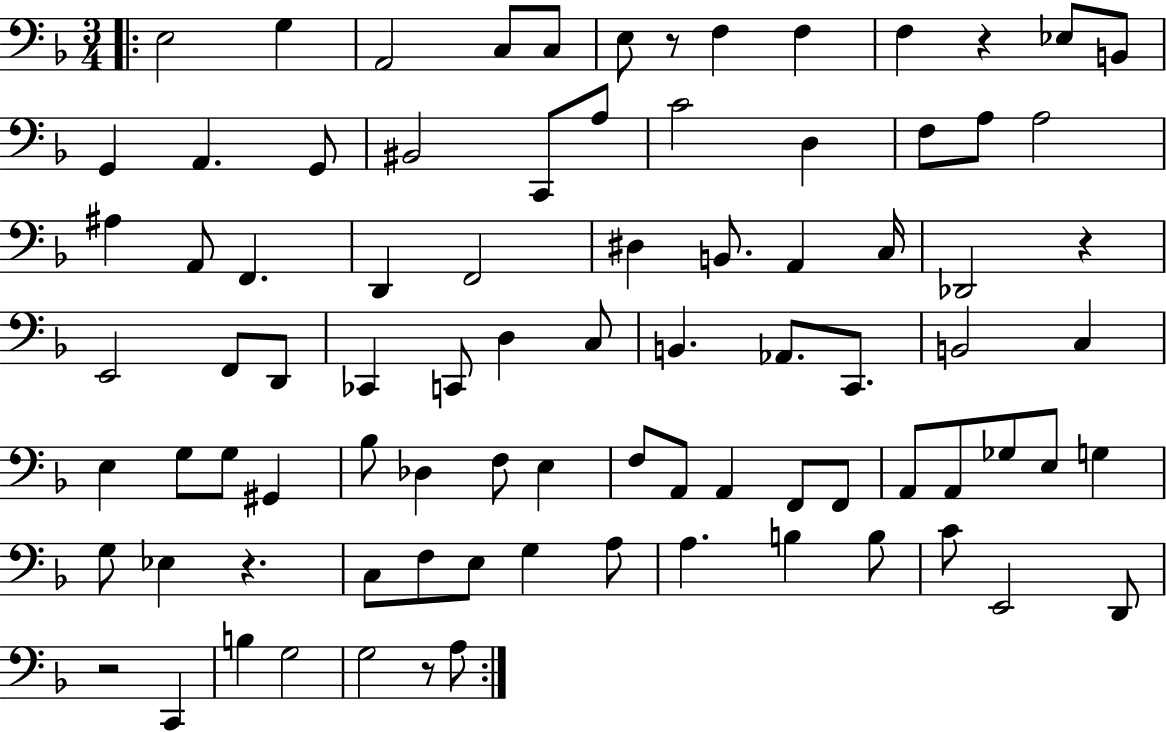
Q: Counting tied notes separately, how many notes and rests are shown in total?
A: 86